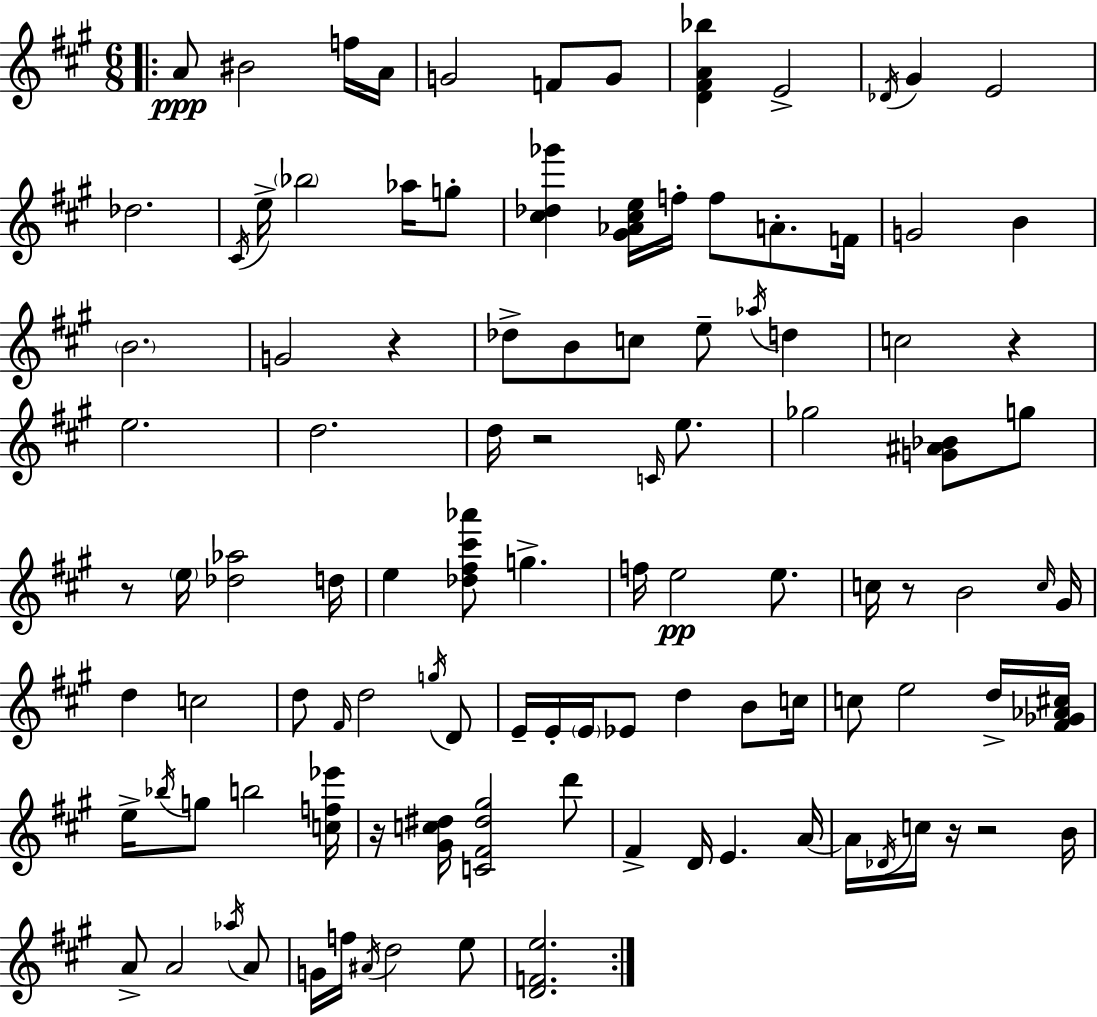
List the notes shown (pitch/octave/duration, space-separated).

A4/e B#4/h F5/s A4/s G4/h F4/e G4/e [D4,F#4,A4,Bb5]/q E4/h {Db4/s} G#4/q E4/h Db5/h. {C#4/s} E5/s Bb5/h Ab5/s G5/e [C#5,Db5,Gb6]/q [G#4,Ab4,C#5,E5]/s F5/s F5/e A4/e. F4/s G4/h B4/q B4/h. G4/h R/q Db5/e B4/e C5/e E5/e {Ab5/s} D5/q C5/h R/q E5/h. D5/h. D5/s R/h {C4/s} E5/e. Gb5/h [G4,A#4,Bb4]/e G5/e R/e E5/s [Db5,Ab5]/h D5/s E5/q [Db5,F#5,C#6,Ab6]/e G5/q. F5/s E5/h E5/e. C5/s R/e B4/h {C5/s} G#4/s D5/q C5/h D5/e {F#4/s} D5/h {G5/s} D4/e E4/s E4/s E4/s Eb4/e D5/q B4/e C5/s C5/e E5/h D5/s [F#4,Gb4,Ab4,C#5]/s E5/s {Bb5/s} G5/e B5/h [C5,F5,Eb6]/s R/s [G#4,C5,D#5]/s [C4,F#4,D#5,G#5]/h D6/e F#4/q D4/s E4/q. A4/s A4/s {Db4/s} C5/s R/s R/h B4/s A4/e A4/h {Ab5/s} A4/e G4/s F5/s {A#4/s} D5/h E5/e [D4,F4,E5]/h.